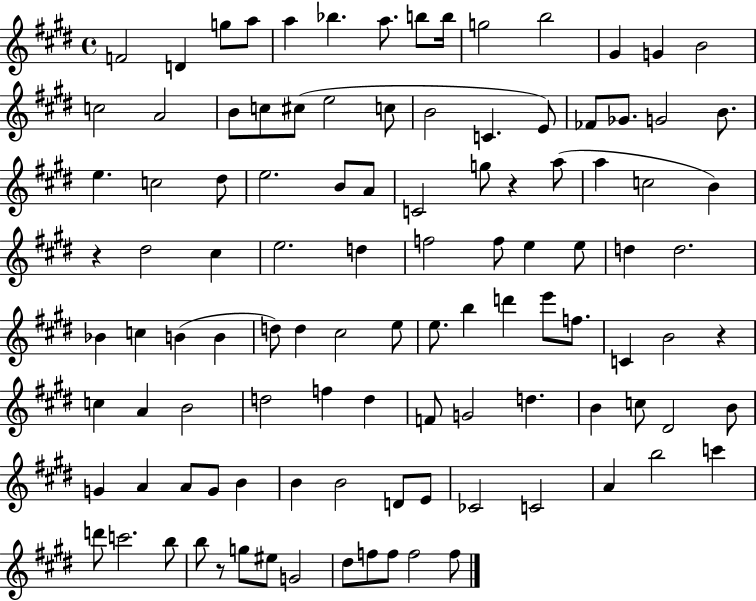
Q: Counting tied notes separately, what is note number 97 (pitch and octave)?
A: G5